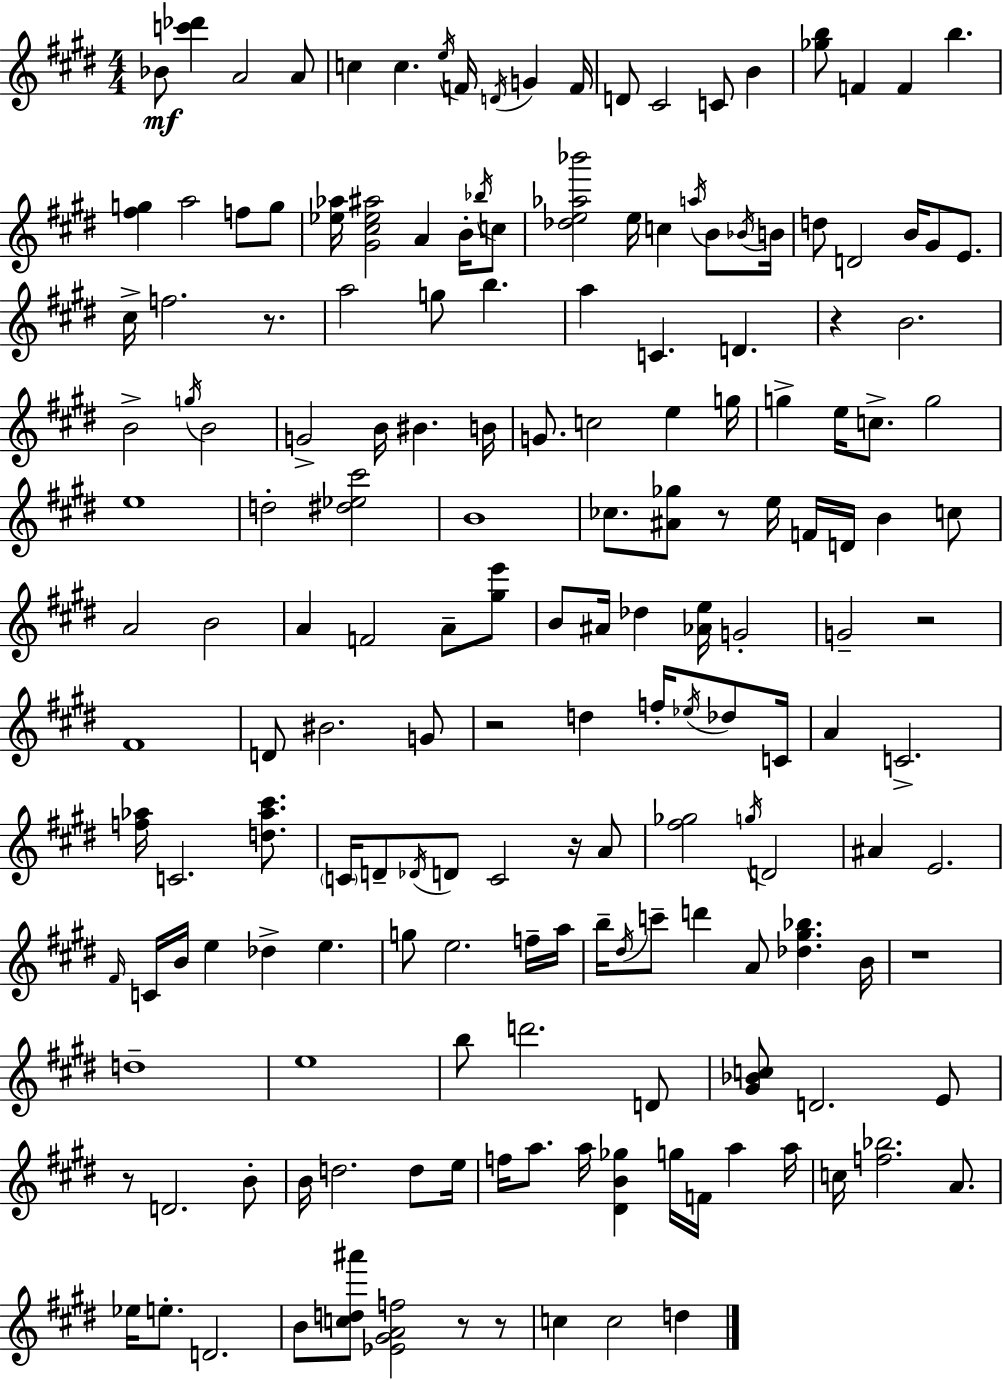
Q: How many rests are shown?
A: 10